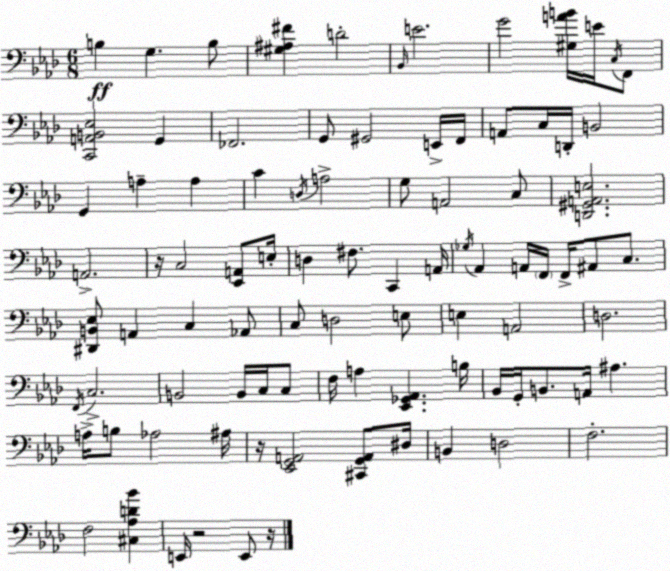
X:1
T:
M:6/8
L:1/8
K:Ab clef=bass
!ff!=B,2 G,3 =B, | [^G,^A,^F]2 .=D4 | {B,,/2} =E6 | G4 [^G,=A=B]/2 =E/2 {/C,/2} F,, |
[C,,=A,,=B,,E,]4 G,,2 | _F,,6 | G,, ^G,,4 !accent!=E,,/2 F,,/2 | =A,, C,/2 .=D,,/2 =B,,4 |
G,,2 !tenuto!=A,2 =A,2 | C2 {/=D,/2} !accent!=A,4 | G, =A,,4 C, | [=D,,^G,,=A,,=E,]6 |
!accent!=A,,6 | z/2 C,4 [E,,=A,,] .=E,/2 | =D,2 ^F,3/2 C,,2 =A,,/2 | {/_G,/2} A,,2 =A,,/2 F,,/2 !accent!F,,/2 ^A,, C,3/2 |
[^D,,=B,,E,] =A,,2 C,2 _A,, | C, =D,4 =E, | =E,2 =A,,4 | =D,6 |
{/F,,/2} !accent!C,6 | =B,,4 =B,,/2 C,/2 C, | F,/2 =A,2 [E,,_G,,_A,,]3 =B,/2 | B,,/2 .G,,/2 =B,,3/2 =A,,/2 ^A,3 |
!accent!=A,/2 =B, _A,4 ^A,/2 | z/2 [E,,G,,=A,,]4 [^C,,G,,=A,,] ^D,/2 | =B,,2 =D,4 | .F,6 |
F,4 [^C,A,=DB]2 | =E,,/2 z4 =E,, z/2 |]